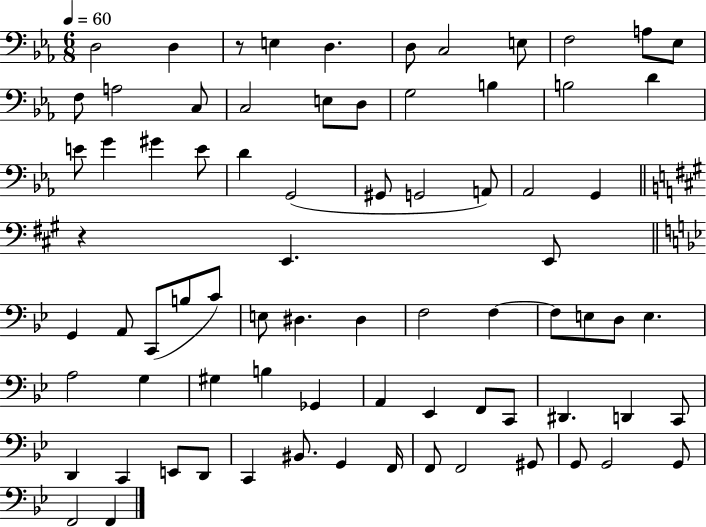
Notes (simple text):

D3/h D3/q R/e E3/q D3/q. D3/e C3/h E3/e F3/h A3/e Eb3/e F3/e A3/h C3/e C3/h E3/e D3/e G3/h B3/q B3/h D4/q E4/e G4/q G#4/q E4/e D4/q G2/h G#2/e G2/h A2/e Ab2/h G2/q R/q E2/q. E2/e G2/q A2/e C2/e B3/e C4/e E3/e D#3/q. D#3/q F3/h F3/q F3/e E3/e D3/e E3/q. A3/h G3/q G#3/q B3/q Gb2/q A2/q Eb2/q F2/e C2/e D#2/q. D2/q C2/e D2/q C2/q E2/e D2/e C2/q B#2/e. G2/q F2/s F2/e F2/h G#2/e G2/e G2/h G2/e F2/h F2/q